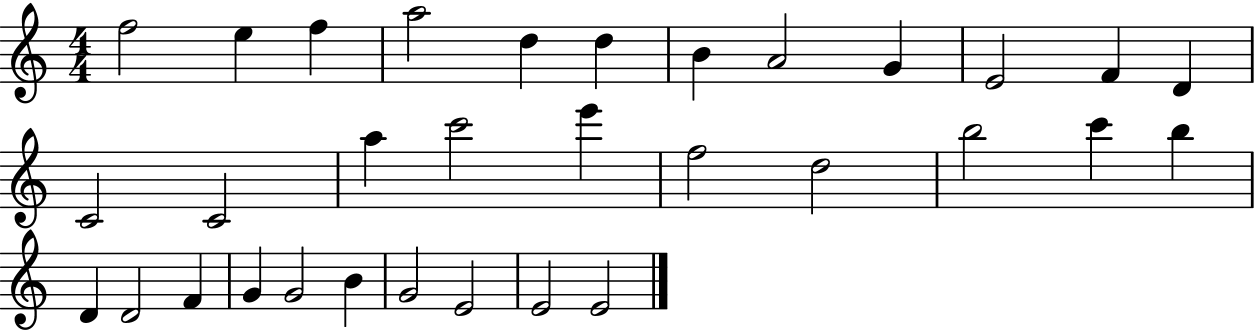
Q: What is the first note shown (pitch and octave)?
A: F5